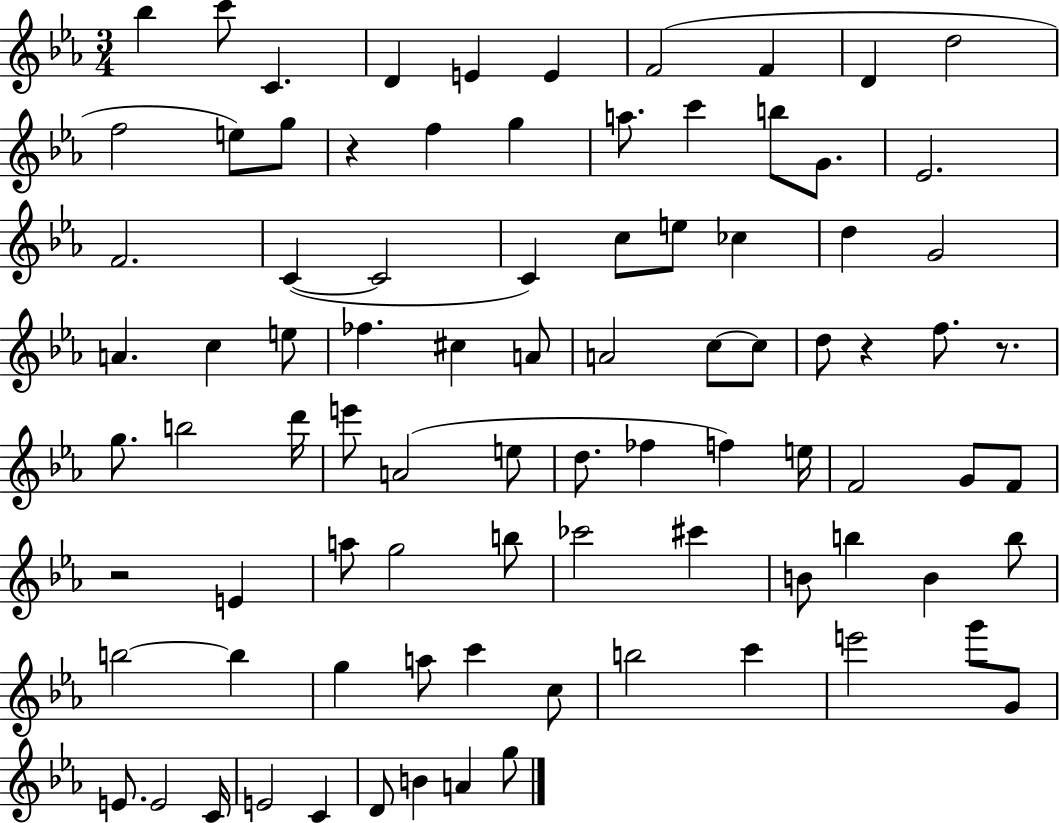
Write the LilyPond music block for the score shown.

{
  \clef treble
  \numericTimeSignature
  \time 3/4
  \key ees \major
  bes''4 c'''8 c'4. | d'4 e'4 e'4 | f'2( f'4 | d'4 d''2 | \break f''2 e''8) g''8 | r4 f''4 g''4 | a''8. c'''4 b''8 g'8. | ees'2. | \break f'2. | c'4~( c'2 | c'4) c''8 e''8 ces''4 | d''4 g'2 | \break a'4. c''4 e''8 | fes''4. cis''4 a'8 | a'2 c''8~ c''8 | d''8 r4 f''8. r8. | \break g''8. b''2 d'''16 | e'''8 a'2( e''8 | d''8. fes''4 f''4) e''16 | f'2 g'8 f'8 | \break r2 e'4 | a''8 g''2 b''8 | ces'''2 cis'''4 | b'8 b''4 b'4 b''8 | \break b''2~ b''4 | g''4 a''8 c'''4 c''8 | b''2 c'''4 | e'''2 g'''8 g'8 | \break e'8. e'2 c'16 | e'2 c'4 | d'8 b'4 a'4 g''8 | \bar "|."
}